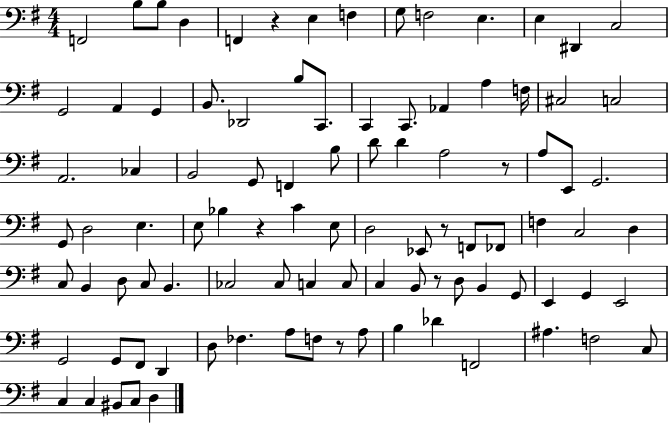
F2/h B3/e B3/e D3/q F2/q R/q E3/q F3/q G3/e F3/h E3/q. E3/q D#2/q C3/h G2/h A2/q G2/q B2/e. Db2/h B3/e C2/e. C2/q C2/e. Ab2/q A3/q F3/s C#3/h C3/h A2/h. Cb3/q B2/h G2/e F2/q B3/e D4/e D4/q A3/h R/e A3/e E2/e G2/h. G2/e D3/h E3/q. E3/e Bb3/q R/q C4/q E3/e D3/h Eb2/e R/e F2/e Fb2/e F3/q C3/h D3/q C3/e B2/q D3/e C3/e B2/q. Cb3/h Cb3/e C3/q C3/e C3/q B2/e R/e D3/e B2/q G2/e E2/q G2/q E2/h G2/h G2/e F#2/e D2/q D3/e Fb3/q. A3/e F3/e R/e A3/e B3/q Db4/q F2/h A#3/q. F3/h C3/e C3/q C3/q B#2/e C3/e D3/q